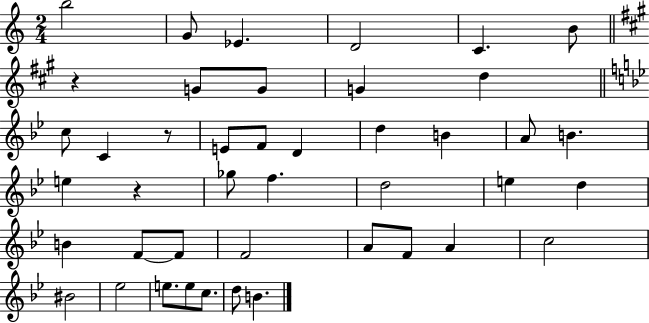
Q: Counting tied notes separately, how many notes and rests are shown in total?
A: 43